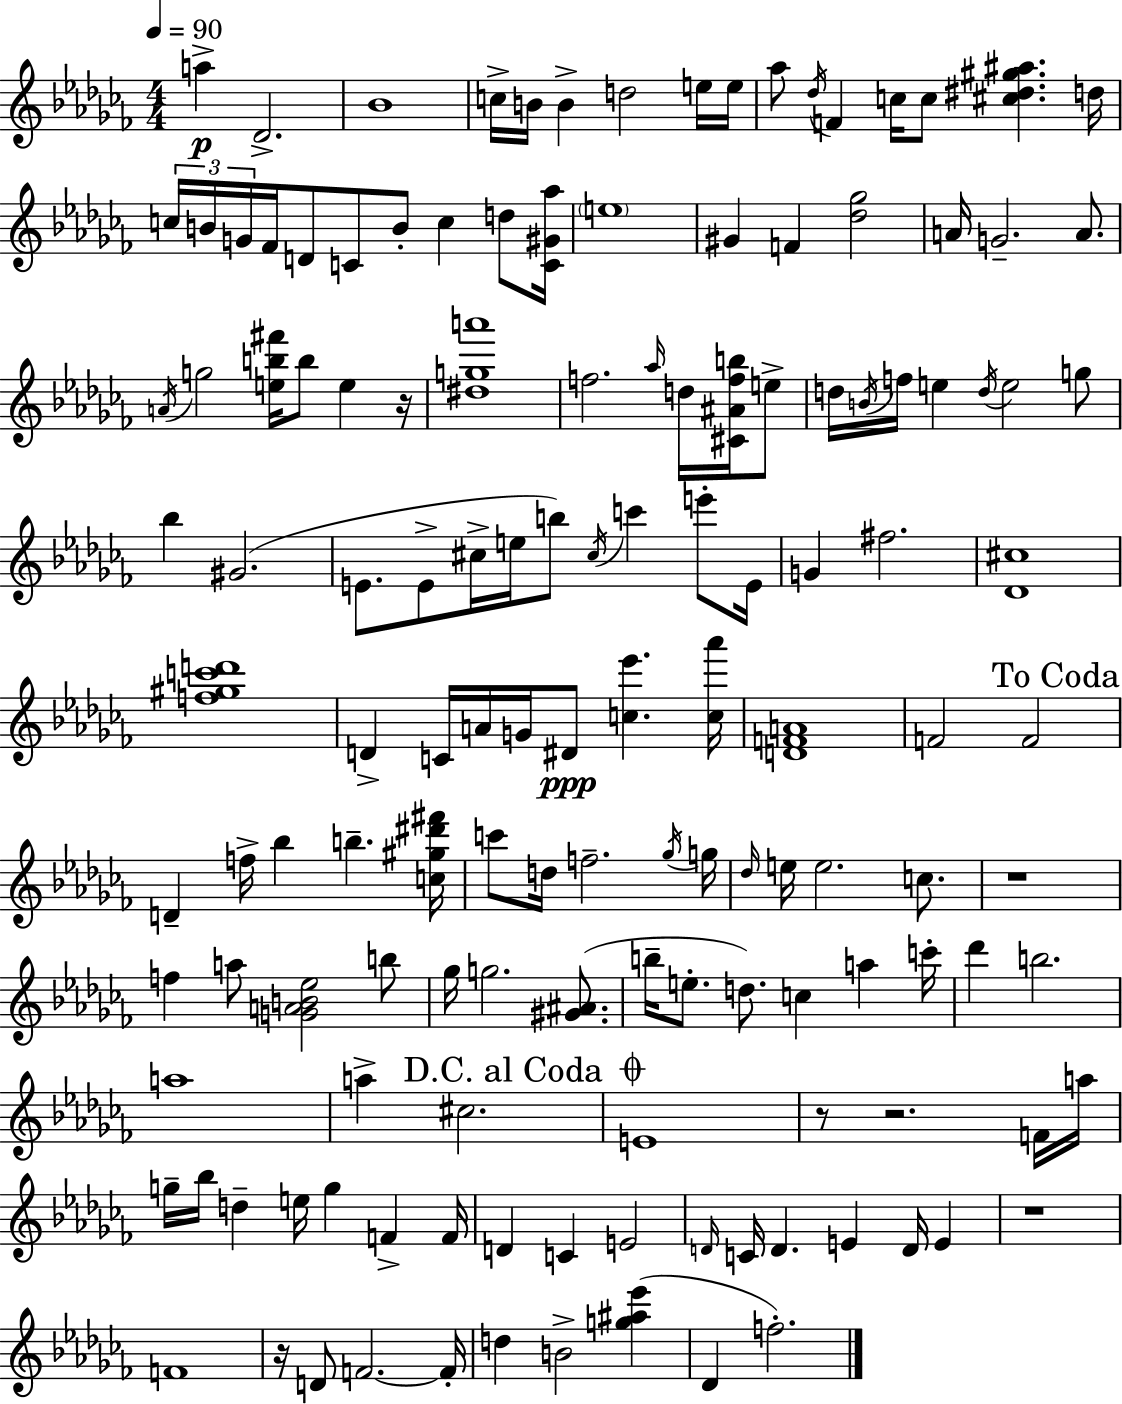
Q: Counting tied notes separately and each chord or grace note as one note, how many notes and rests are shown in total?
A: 142